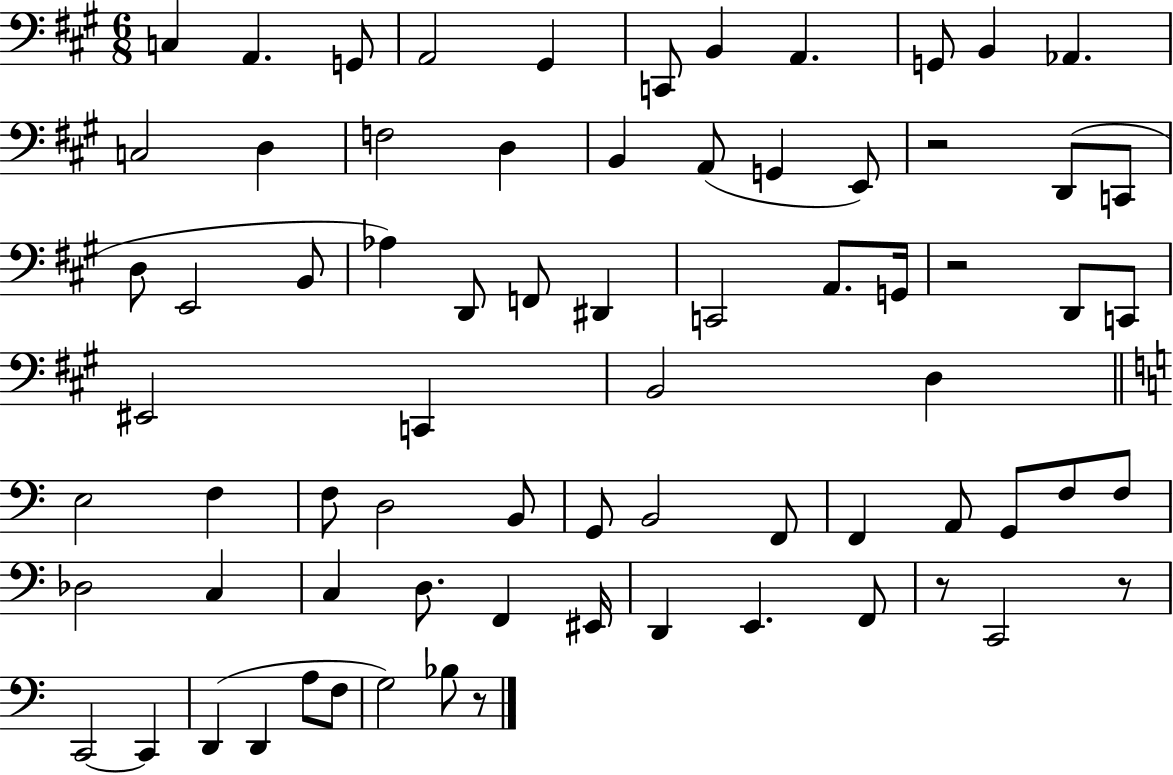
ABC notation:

X:1
T:
M:6/8
L:1/8
K:A clef=bass
=C,2 A,,3 =G,, | A,,4 G,,2 | =C,, B,,2 A,,3 | =G,, B,,2 _A,,3 |
=C,4 D,2 | =F,4 D,2 | B,,2 (A,, =G,,2 E,,) | z4 (D,, =C,, |
D, E,,4 B,, | _A,2) D,, =F,, ^D,,2 | =C,,4 A,,3/2 =G,,/2 | z4 D,, =C,, |
^E,,4 =C,,2 | B,,4 D,2 ||
K:Am clef=bass
E,4 F,2 | F, D,4 B,, | G,, B,,4 F,, | F,,2 A,, G,, F, F, |
_D,4 C,2 | C,2 D,3/2 F,,2 ^E,,/2 | D,,2 E,,3 F,, | z C,,4 z |
C,,4- C,,2 | (D,,2 D,,2 A, F, | G,4) _B, z |]